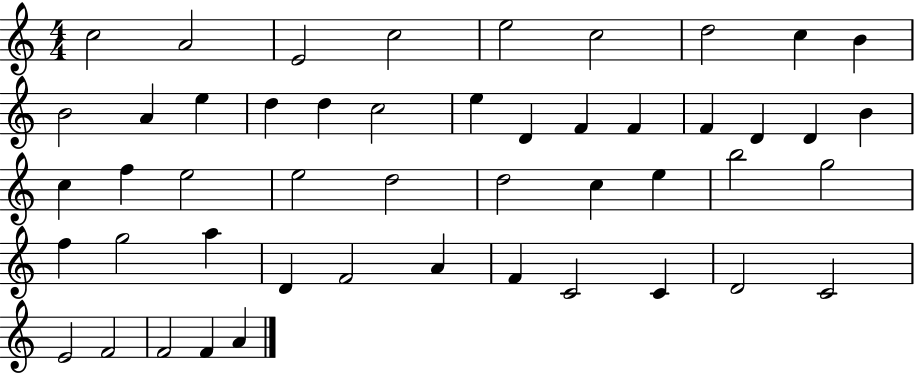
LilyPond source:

{
  \clef treble
  \numericTimeSignature
  \time 4/4
  \key c \major
  c''2 a'2 | e'2 c''2 | e''2 c''2 | d''2 c''4 b'4 | \break b'2 a'4 e''4 | d''4 d''4 c''2 | e''4 d'4 f'4 f'4 | f'4 d'4 d'4 b'4 | \break c''4 f''4 e''2 | e''2 d''2 | d''2 c''4 e''4 | b''2 g''2 | \break f''4 g''2 a''4 | d'4 f'2 a'4 | f'4 c'2 c'4 | d'2 c'2 | \break e'2 f'2 | f'2 f'4 a'4 | \bar "|."
}